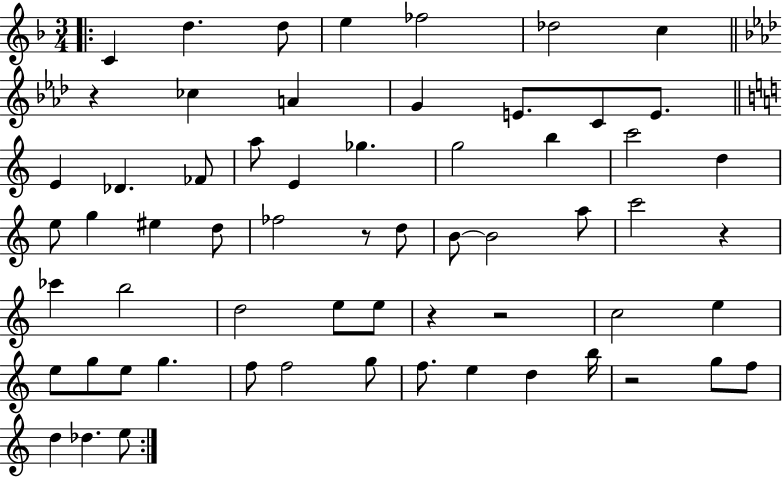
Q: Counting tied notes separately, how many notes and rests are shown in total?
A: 62